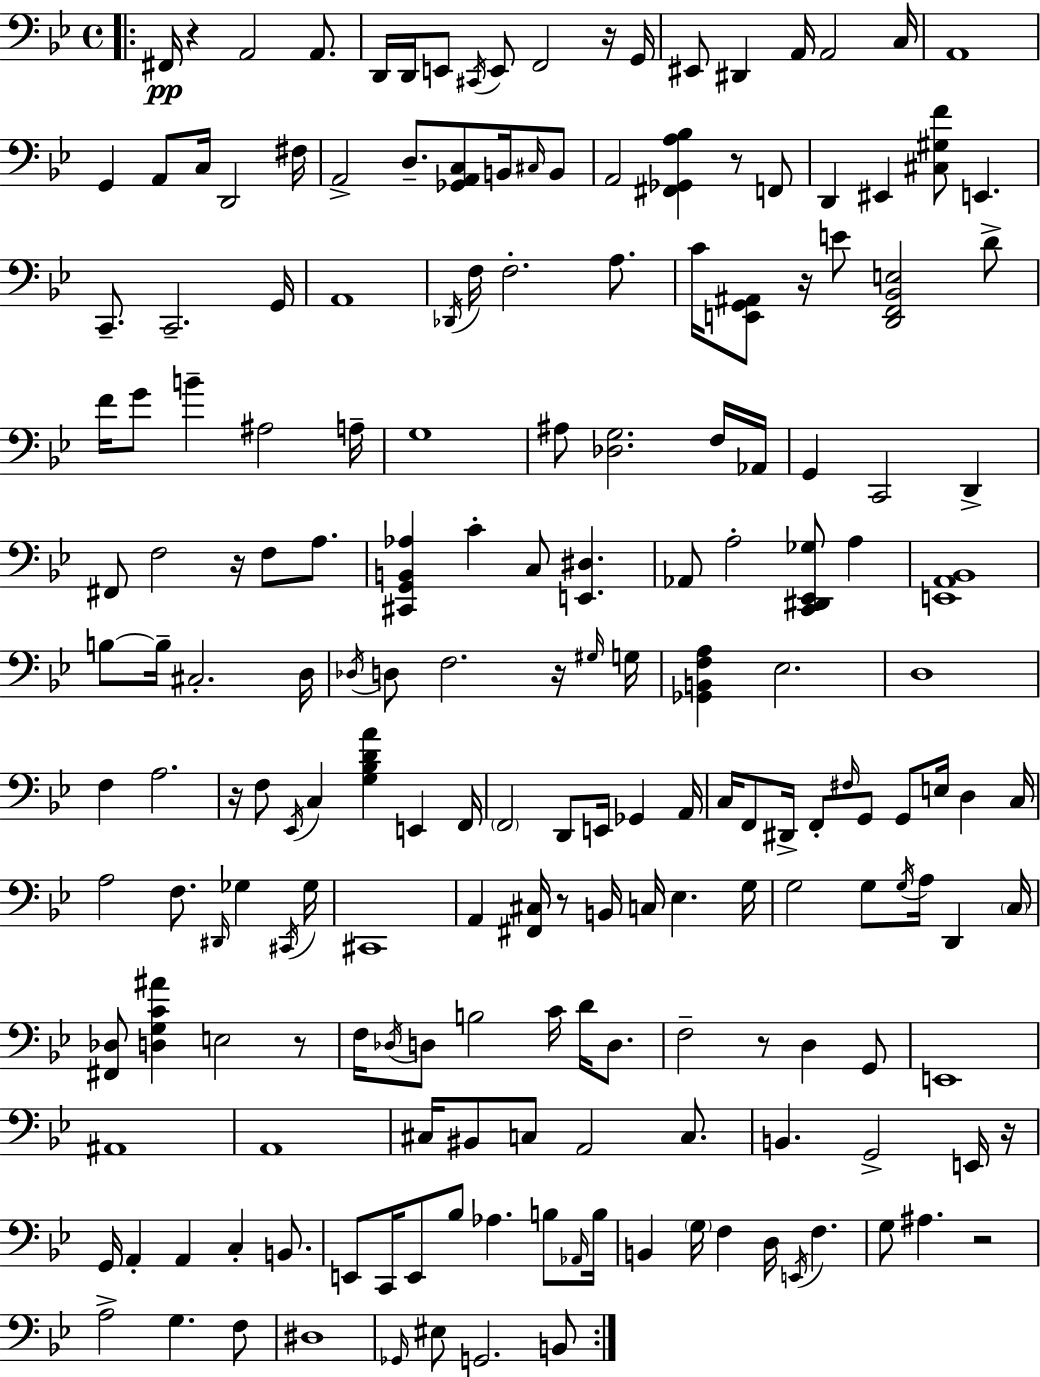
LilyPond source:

{
  \clef bass
  \time 4/4
  \defaultTimeSignature
  \key bes \major
  \repeat volta 2 { \bar ".|:" fis,16\pp r4 a,2 a,8. | d,16 d,16 e,8 \acciaccatura { cis,16 } e,8 f,2 r16 g,16 | eis,8 dis,4 a,16 a,2 c16 | a,1 | \break g,4 a,8 c16 d,2 fis16 | a,2-> d8.-- <ges, a, c>8 b,16 \grace { cis16 } b,8 | a,2 <fis, ges, a bes>4 r8 f,8 | d,4 eis,4 <cis gis f'>8 e,4. | \break c,8.-- c,2.-- g,16 | a,1 | \acciaccatura { des,16 } f16 f2.-. a8. | c'16 <e, g, ais,>8 r16 e'8 <d, f, bes, e>2 d'8-> | \break f'16 g'8 b'4-- ais2 a16-- | g1 | ais8 <des g>2. f16 aes,16 | g,4 c,2 d,4-> | \break fis,8 f2 r16 f8 a8. | <cis, g, b, aes>4 c'4-. c8 <e, dis>4. | aes,8 a2-. <c, dis, ees, ges>8 a4 | <e, a, bes,>1 | \break b8~ b16-- cis2.-. d16 | \acciaccatura { des16 } d8 f2. r16 \grace { gis16 } g16 | <ges, b, f a>4 ees2. | d1 | \break f4 a2. | r16 f8 \acciaccatura { ees,16 } c4 <g bes d' a'>4 e,4 f,16 | \parenthesize f,2 d,8 e,16 ges,4 a,16 | c16 f,8 dis,16-> f,8-. \grace { fis16 } g,8 g,8 e16 d4 c16 | \break a2 f8. \grace { dis,16 } ges4 \acciaccatura { cis,16 } ges16 | cis,1 | a,4 <fis, cis>16 r8 b,16 c16 ees4. g16 | g2 g8 \acciaccatura { g16 } a16 d,4 \parenthesize c16 | \break <fis, des>8 <d g c' ais'>4 e2 r8 | f16 \acciaccatura { des16 } d8 b2 c'16 d'16 d8. | f2-- r8 d4 g,8 | e,1 | \break ais,1 | a,1 | cis16 bis,8 c8 a,2 c8. | b,4. g,2-> e,16 r16 | \break g,16 a,4-. a,4 c4-. b,8. | e,8 c,16 e,8 bes8 aes4. b8 \grace { aes,16 } b16 | b,4 \parenthesize g16 f4 d16 \acciaccatura { e,16 } f4. | g8 ais4. r2 | \break a2-> g4. f8 | dis1 | \grace { ges,16 } eis8 g,2. b,8 | }
}